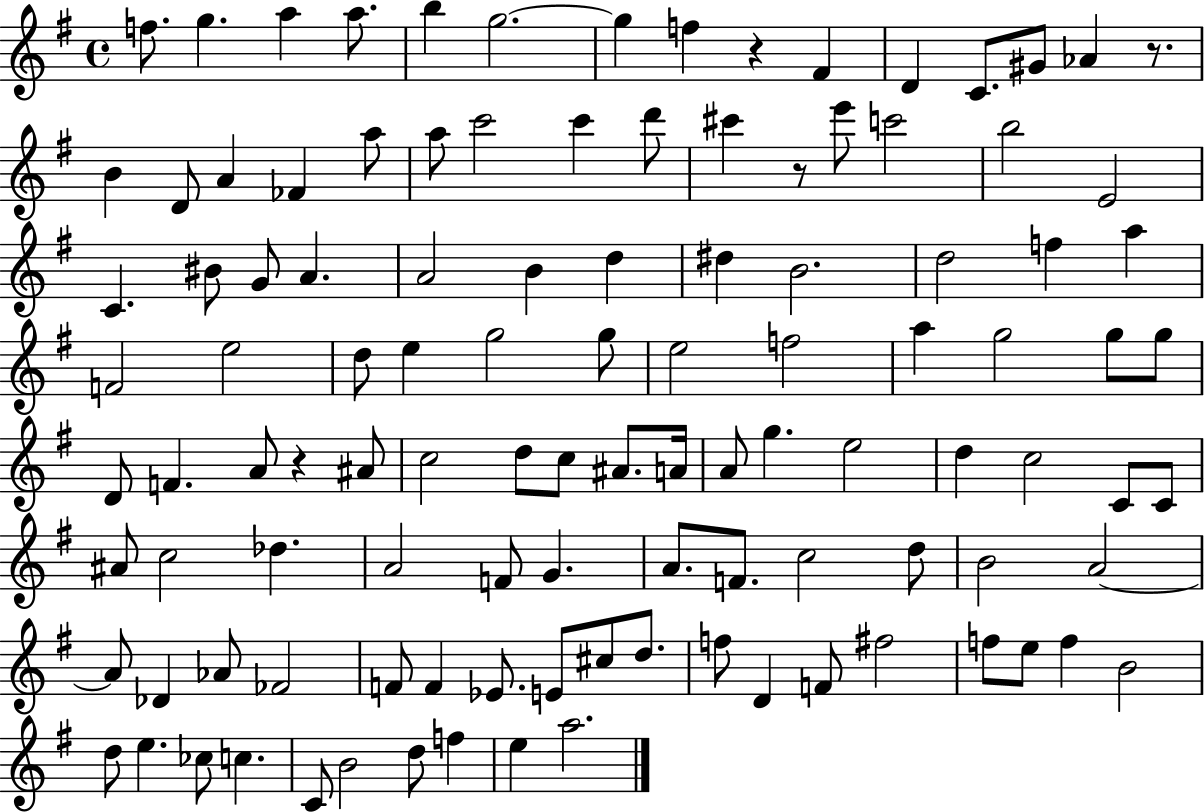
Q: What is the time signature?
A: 4/4